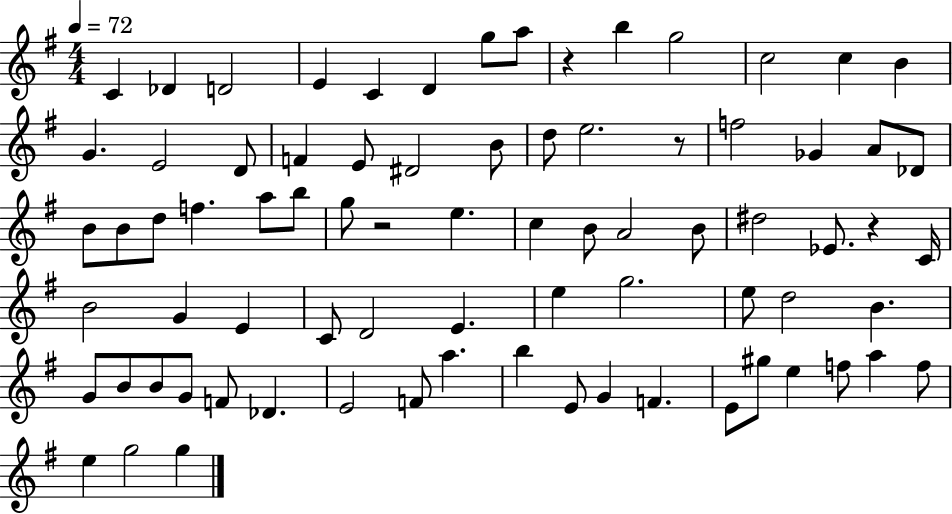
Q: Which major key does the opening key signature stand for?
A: G major